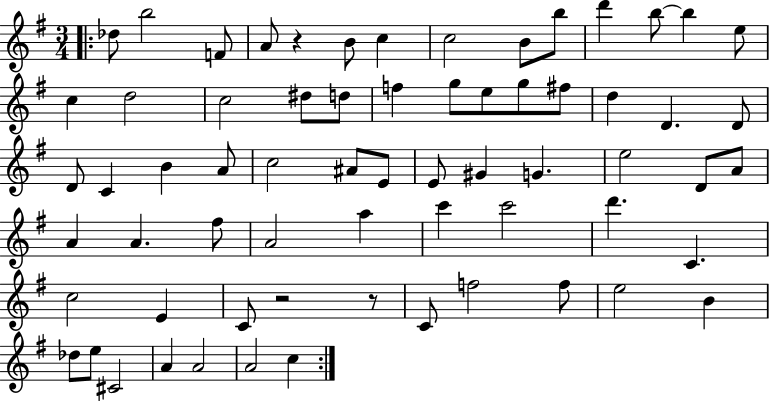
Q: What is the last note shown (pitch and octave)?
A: C5